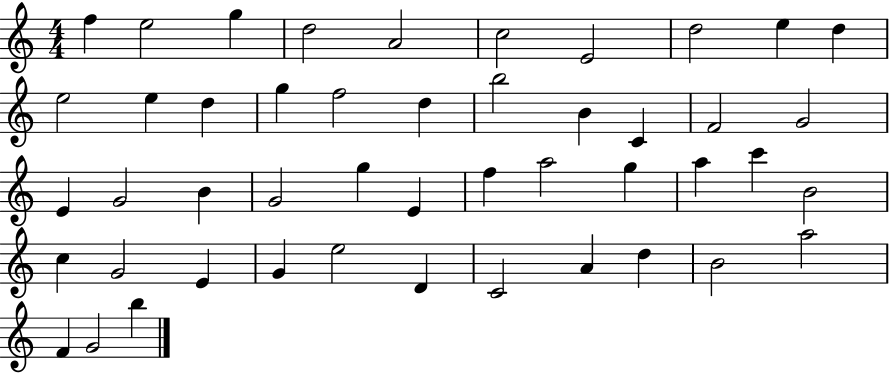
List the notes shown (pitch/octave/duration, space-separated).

F5/q E5/h G5/q D5/h A4/h C5/h E4/h D5/h E5/q D5/q E5/h E5/q D5/q G5/q F5/h D5/q B5/h B4/q C4/q F4/h G4/h E4/q G4/h B4/q G4/h G5/q E4/q F5/q A5/h G5/q A5/q C6/q B4/h C5/q G4/h E4/q G4/q E5/h D4/q C4/h A4/q D5/q B4/h A5/h F4/q G4/h B5/q